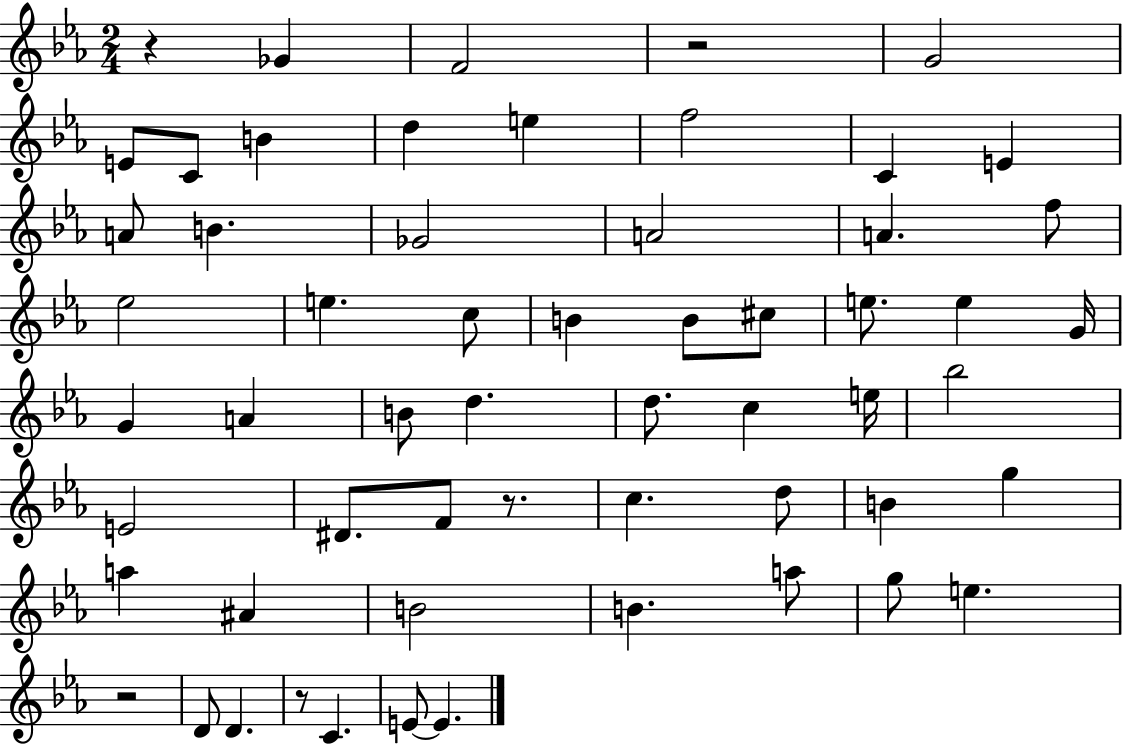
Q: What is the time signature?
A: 2/4